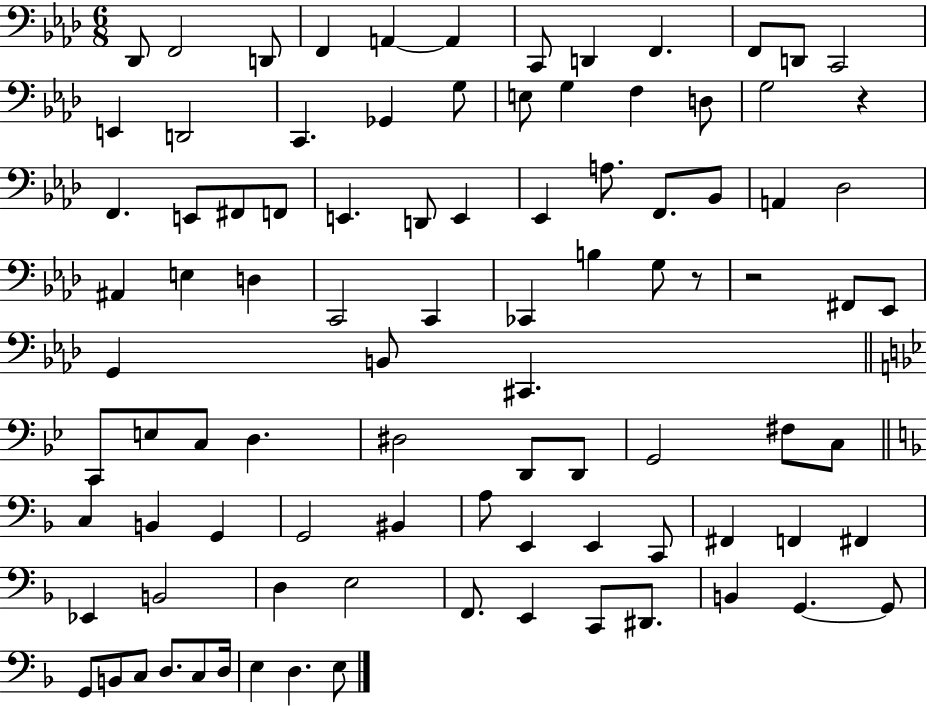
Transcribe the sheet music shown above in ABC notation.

X:1
T:
M:6/8
L:1/8
K:Ab clef=bass
D,, F,,4 =D,, | F,,2 =A,,2- =A,,2 | C,, =D,,2 F,,3 | F,, =D,, C,,4 |
=E,,2 =D,,4 | C,,3 _G,,2 =G, | =E, G,2 F,2 =D, | G,4 z2 |
F,,3 =E,, ^F,, =F,, | =E,,3 =D,, =E,,2 | E,,2 =A,3/2 F,,3/2 B,, | =A,,2 D,4 |
^A,,2 =E,2 =D,2 | C,,4 C,,2 | _C,,2 =B,2 G, z | z4 ^F,, E,, |
G,,2 =B,, ^C,,3 ||
K:Gm clef=bass
C,, =E, C, D,3 | ^D,4 =D,, =D,, | G,,4 ^F, C, ||
K:F clef=bass
C,2 =B,,2 G,,2 | G,,4 ^B,,2 | A, E,,2 E,,2 C,, | ^F,,2 =F,,2 ^F,,2 |
_E,,2 =B,,4 | D,2 E,4 | F,,3/2 E,,2 C,, ^D,,3/2 | =B,,2 G,,3- G,, |
G,, =B,, C, D,3/2 C, D,/2 | E,2 D,3 E, |]